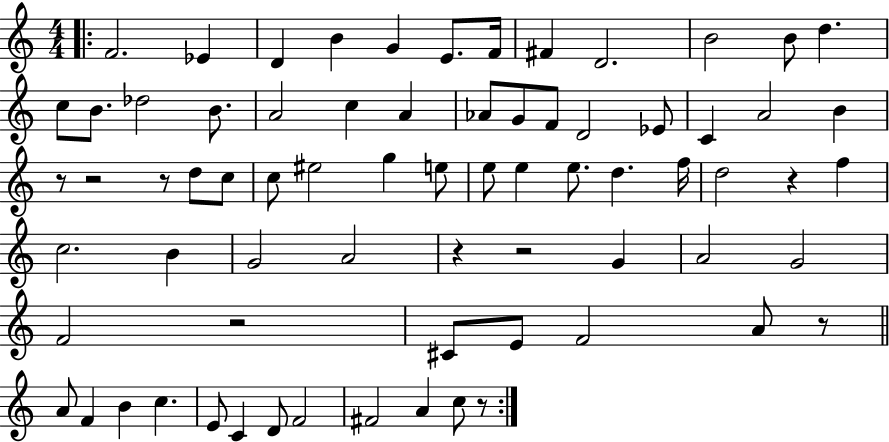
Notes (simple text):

F4/h. Eb4/q D4/q B4/q G4/q E4/e. F4/s F#4/q D4/h. B4/h B4/e D5/q. C5/e B4/e. Db5/h B4/e. A4/h C5/q A4/q Ab4/e G4/e F4/e D4/h Eb4/e C4/q A4/h B4/q R/e R/h R/e D5/e C5/e C5/e E#5/h G5/q E5/e E5/e E5/q E5/e. D5/q. F5/s D5/h R/q F5/q C5/h. B4/q G4/h A4/h R/q R/h G4/q A4/h G4/h F4/h R/h C#4/e E4/e F4/h A4/e R/e A4/e F4/q B4/q C5/q. E4/e C4/q D4/e F4/h F#4/h A4/q C5/e R/e